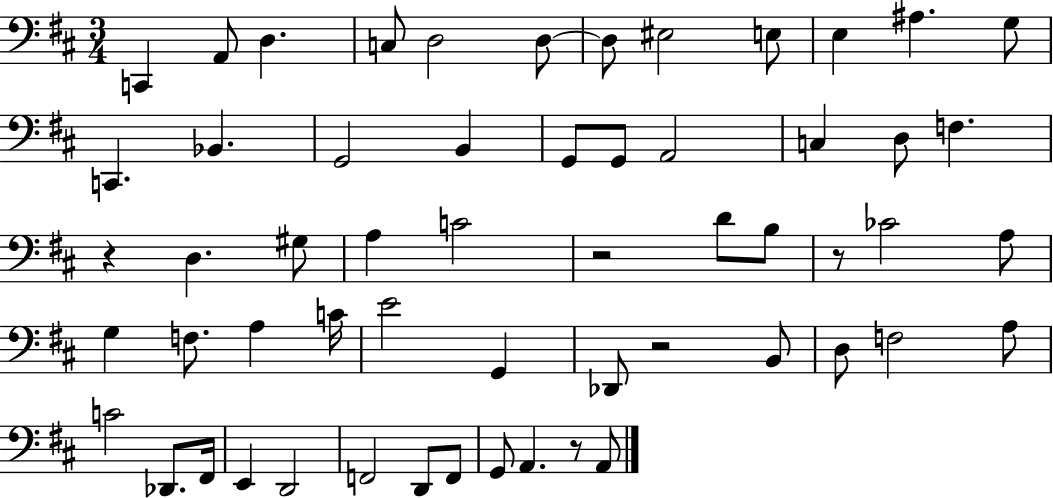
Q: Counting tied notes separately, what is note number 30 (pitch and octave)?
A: A3